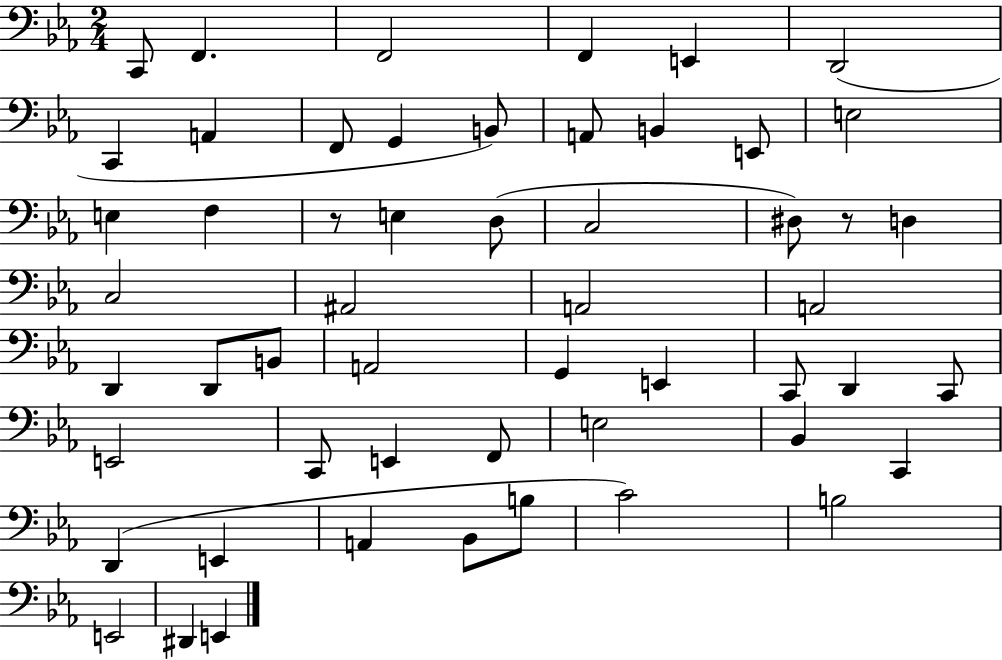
C2/e F2/q. F2/h F2/q E2/q D2/h C2/q A2/q F2/e G2/q B2/e A2/e B2/q E2/e E3/h E3/q F3/q R/e E3/q D3/e C3/h D#3/e R/e D3/q C3/h A#2/h A2/h A2/h D2/q D2/e B2/e A2/h G2/q E2/q C2/e D2/q C2/e E2/h C2/e E2/q F2/e E3/h Bb2/q C2/q D2/q E2/q A2/q Bb2/e B3/e C4/h B3/h E2/h D#2/q E2/q